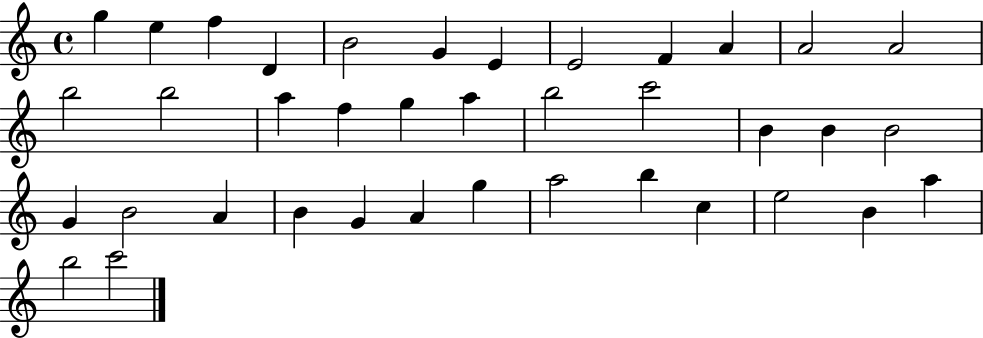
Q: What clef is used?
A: treble